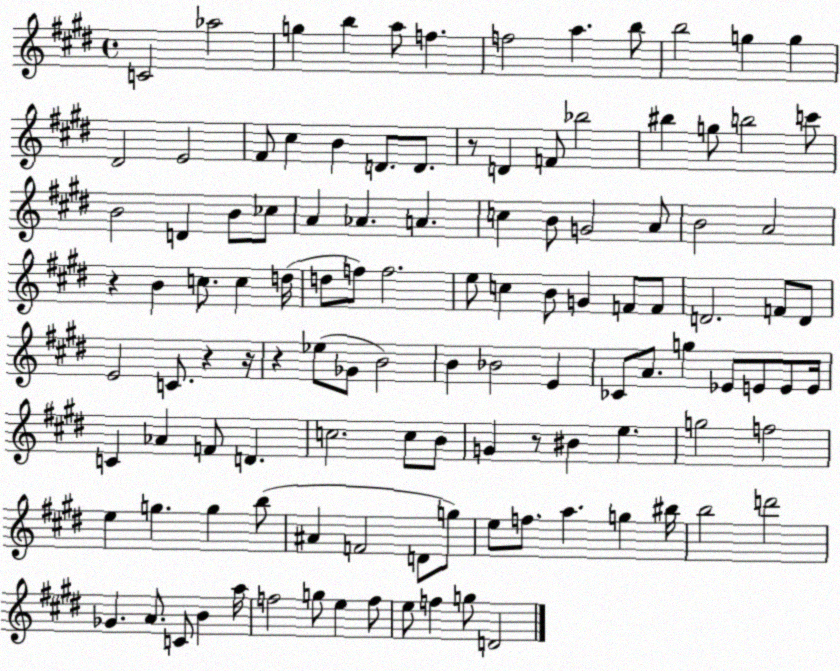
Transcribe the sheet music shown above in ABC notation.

X:1
T:
M:C
L:1/8
K:E
=C4 _a4 | =g2 b2 a =f3 | =f4 a3 b | b4 =g2 =g2 |
D4 E4 | F c2 B2 =D3/2 =D3/2 | z =D2 =F _b4 | ^b2 =g =b4 =c' |
B4 =D2 B _c | A2 _A3 =A3 | =c2 B =G4 A | B4 A4 |
z2 B2 =c3/2 =c2 (=d/2 | =d =f) =f6 | e =c2 B =G2 =F =F | =D6 =F =D |
E4 =C3/2 z2 z/2 | z2 (_e _G B4) | B2 _B4 E2 | _C A3/2 =g2 _E =E =E =E/2 |
=C2 _A2 =F =D3 | =c6 =c B | =G2 z ^B2 e3 | =g4 =f4 |
e2 =g3 =g2 (b | ^A2 =F4 =D =g) | e =f3/2 a3 =g2 ^b/2 | b4 =d'4 |
_G3 A3/2 =C B2 a/2 | =f4 =g e2 =f | e =f2 =g =D4 |]